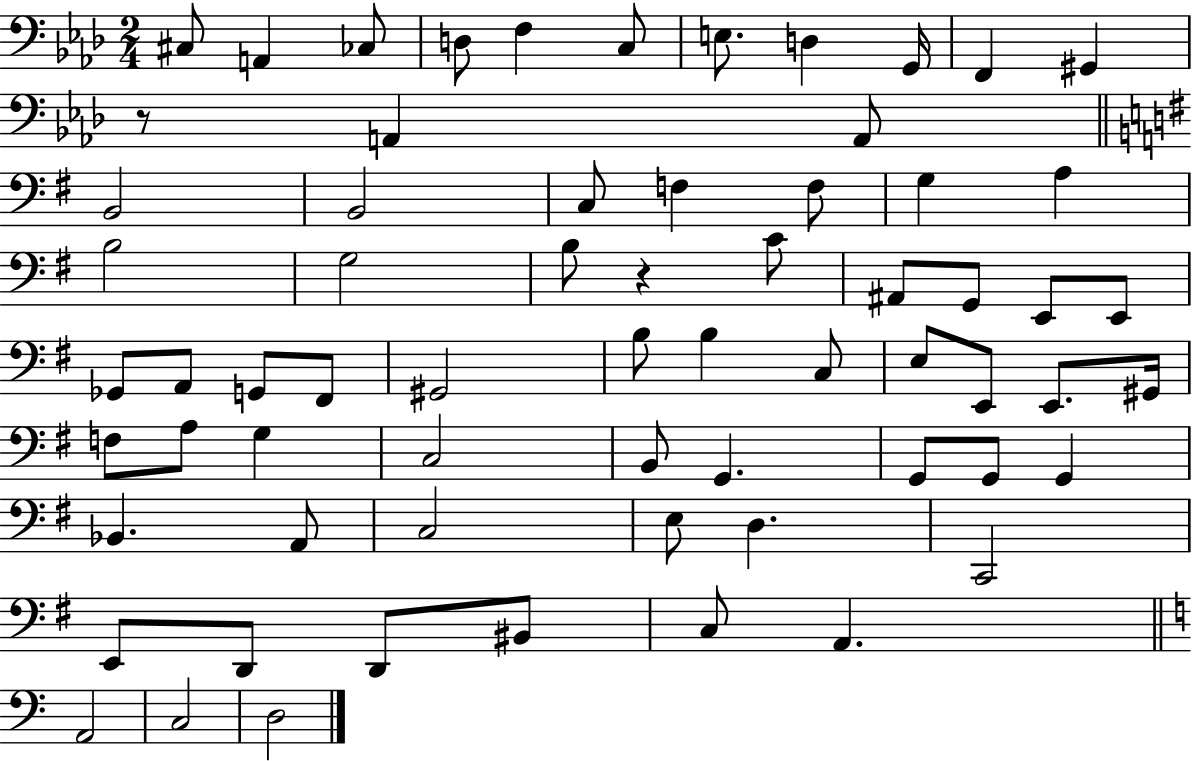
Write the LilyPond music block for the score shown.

{
  \clef bass
  \numericTimeSignature
  \time 2/4
  \key aes \major
  cis8 a,4 ces8 | d8 f4 c8 | e8. d4 g,16 | f,4 gis,4 | \break r8 a,4 a,8 | \bar "||" \break \key g \major b,2 | b,2 | c8 f4 f8 | g4 a4 | \break b2 | g2 | b8 r4 c'8 | ais,8 g,8 e,8 e,8 | \break ges,8 a,8 g,8 fis,8 | gis,2 | b8 b4 c8 | e8 e,8 e,8. gis,16 | \break f8 a8 g4 | c2 | b,8 g,4. | g,8 g,8 g,4 | \break bes,4. a,8 | c2 | e8 d4. | c,2 | \break e,8 d,8 d,8 bis,8 | c8 a,4. | \bar "||" \break \key c \major a,2 | c2 | d2 | \bar "|."
}